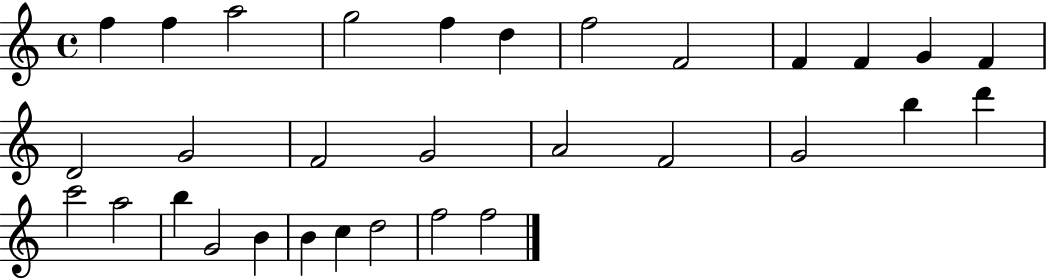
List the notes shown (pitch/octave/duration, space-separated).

F5/q F5/q A5/h G5/h F5/q D5/q F5/h F4/h F4/q F4/q G4/q F4/q D4/h G4/h F4/h G4/h A4/h F4/h G4/h B5/q D6/q C6/h A5/h B5/q G4/h B4/q B4/q C5/q D5/h F5/h F5/h